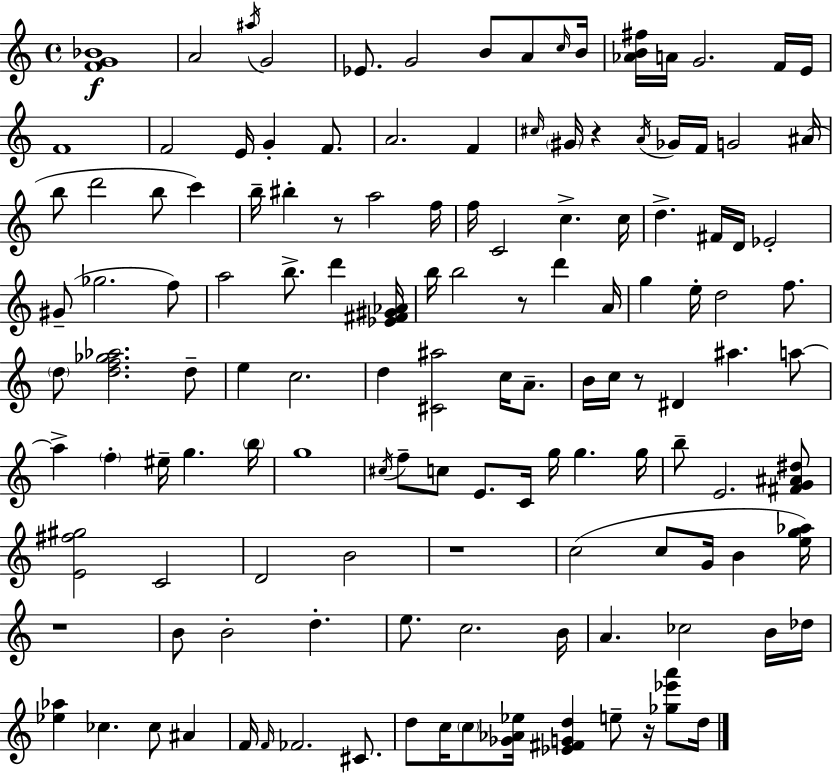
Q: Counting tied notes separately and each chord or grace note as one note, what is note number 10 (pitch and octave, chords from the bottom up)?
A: B4